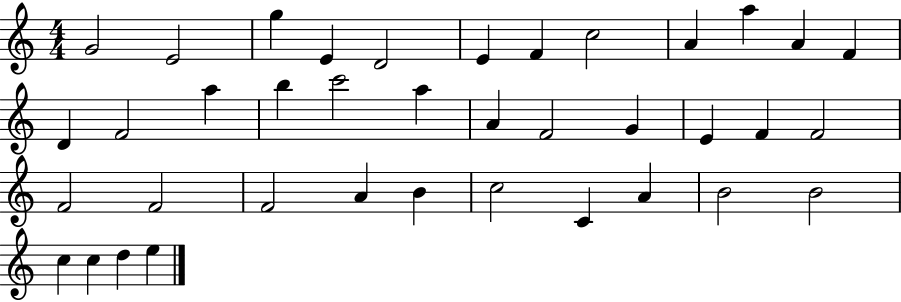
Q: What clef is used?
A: treble